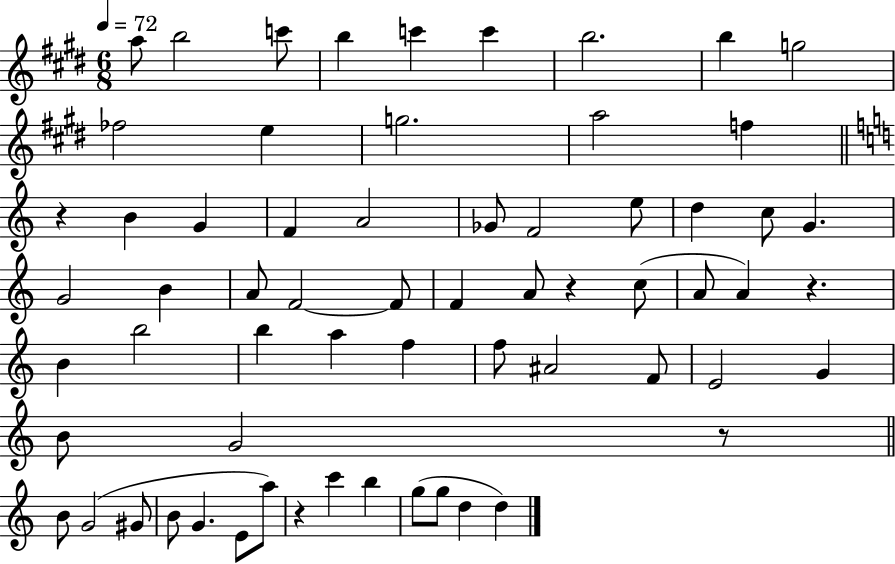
X:1
T:
M:6/8
L:1/8
Q:1/4=72
K:E
a b4 =c' | b2 =c'2 =c'2 | b6 | b2 =g4 |
_f4 e2 | =g6 | a4 =f2 ||
K:C
z2 B2 G2 | F2 A4 | _G F4 e | d2 c G3 |
G4 B2 | A F4- F | F2 A z2 (c | A A2) z3 |
B2 b4 | b2 a2 f2 | f ^A4 F | E4 G2 |
B G4 z ||
K:C
B (G4 ^G | B G3 E a) | z2 c'2 b2 | (g g d2 d2) |]